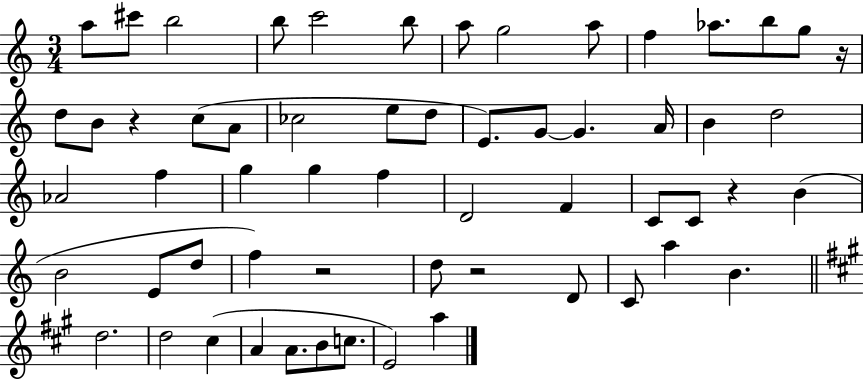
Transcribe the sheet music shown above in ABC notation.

X:1
T:
M:3/4
L:1/8
K:C
a ^c' b4 | b c'4 b | a g4 a | f2 _a3/2 b g z/2 |
d B z2 (c A | _c4 e d | E3/2) G- G3 A/2 | B2 d4 |
_A4 f2 | g2 g2 f2 | D4 F2 | C C z2 (B2 |
B4 E d | f2) z4 | d z4 D | C a2 B3 ||
K:A
d6 | d4 (c2 | A2 A3/2 B =c3/2 | E4) a2 |]